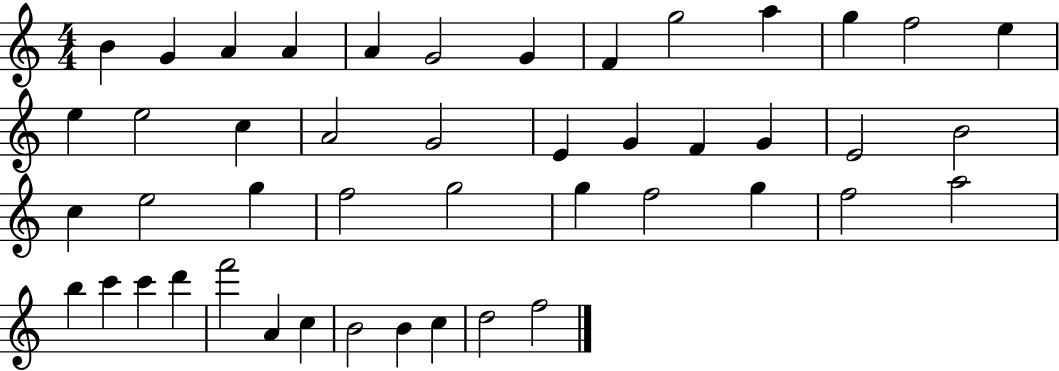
B4/q G4/q A4/q A4/q A4/q G4/h G4/q F4/q G5/h A5/q G5/q F5/h E5/q E5/q E5/h C5/q A4/h G4/h E4/q G4/q F4/q G4/q E4/h B4/h C5/q E5/h G5/q F5/h G5/h G5/q F5/h G5/q F5/h A5/h B5/q C6/q C6/q D6/q F6/h A4/q C5/q B4/h B4/q C5/q D5/h F5/h